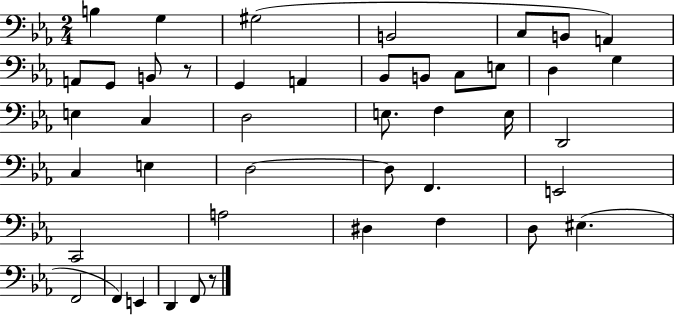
X:1
T:
M:2/4
L:1/8
K:Eb clef=bass
=B,2 G,2 | (^G,4 | =B,,4 | C, =B,, =A,,2) |
=A,, G,, =B,, z | G,,2 =A,,2 | B,, =B,, C, =E, | D,2 G,2 |
=E,2 C,2 | D,4 | =E,3/2 F,2 =E,/2 | D,,4 |
C,2 =E,2 | D,4- | D, F,,3 | =E,,4 |
C,,4 | =A,4 | ^D,2 F,2 | D, (^E,3 |
F,,4 | F,,2) =E,,2 | D,,2 F,, z |]